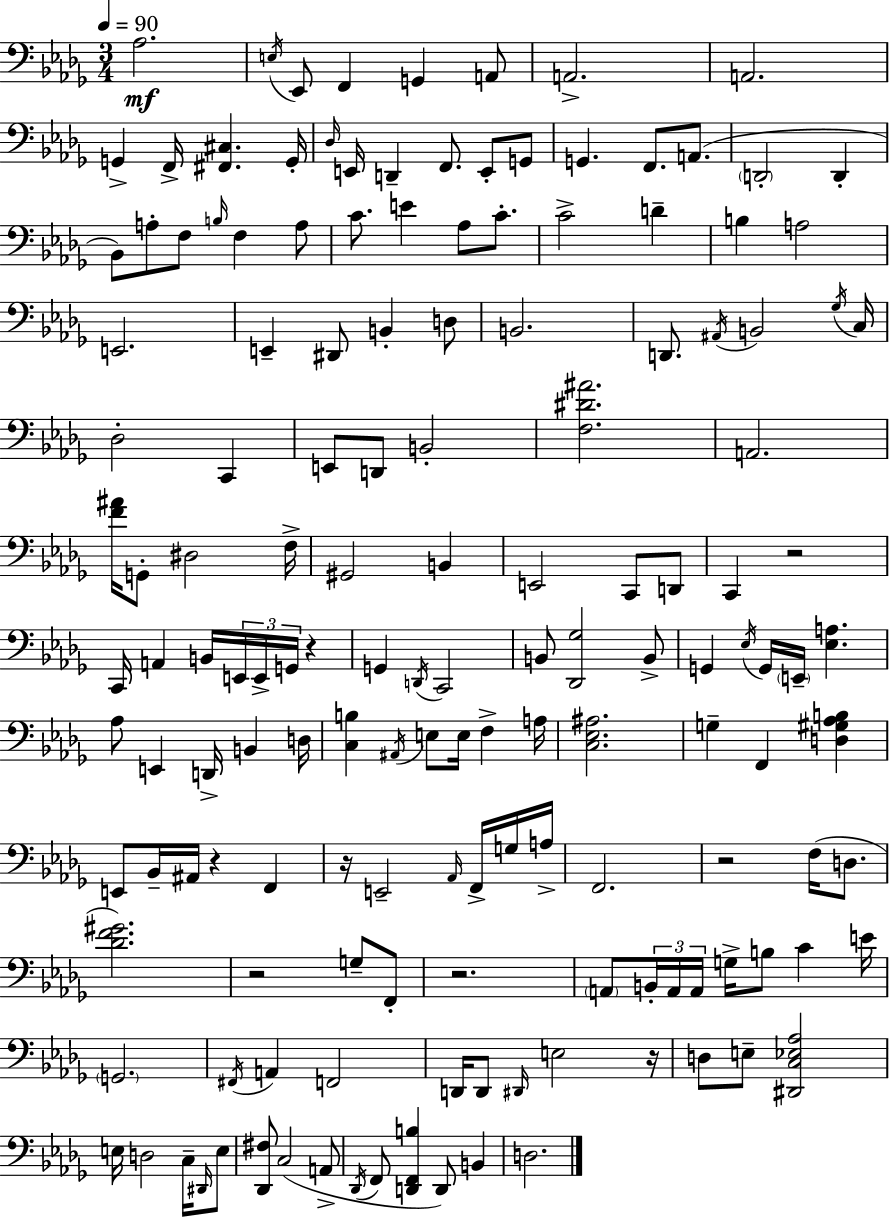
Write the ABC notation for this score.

X:1
T:
M:3/4
L:1/8
Q:1/4=90
K:Bbm clef=bass
!mf!A,6 | {/=E,/2} _E,, F,,2 =G,,2 =A,, | !accent!=A,,6 | =A,,6 |
!accent!=G,,2 !accent!F,,/2 [^F,,^C,]3 .=G,,/2 | {D,/2} =E,,/2 !tenuto!=D,,2 F,,3/2 .=E,, =G,, | =G,,3 F,,3/2 (=A,,3/2 | .=D,,4 .=D,,2 |
B,,) .=A, F, {=B,/2} F,2 =A, | C3/2 =E2 A, .C3/2 | !accent!C4 !tenuto!=D2 | =B,2 =A,4 |
=E,,6 | !tenuto!=E,,2 ^D,, .=B,,2 =D, | =B,,6 | =D,,3/2 {/^A,,/2} =B,,4 {/G,/2} C,/2 |
.D,4 C,,2 | =E,, =D,, .=B,,4 | [F,^D^A]6 | =A,,6 |
[F^A]/2 .=G,, ^D,4 !accent!F,/2 | ^G,,4 =B,,2 | =E,,4 C,, =D,, | C,,2 z4 |
C,,/2 =A,,2 =B,,/2 (3=E,,/2 !accent!=E,,/2 =G,,/2 z2 | =G,,2 {/=D,,/2} C,,4 | =B,, [D,,G,]4 !accent!=B,, | =G,,2 {/E,/2} =G,,/2 !tenuto!=E,,/2 [_E,=A,]3 |
A, =E,,2 !accent!=D,,/2 =B,,2 =D,/2 | [C,=B,]2 {/^A,,/2} =E, =E,/2 !accent!F,2 =A,/2 | [C,E,^A,]6 | !tenuto!=G,2 F,,2 [=D,^G,A,=B,]2 |
=E,, !tenuto!B,,/2 ^A,,/2 z2 F,,2 | z/2 !tenuto!=E,,4 {A,,/2} !accent!F,,/2 =G,/2 !accent!=A,/2 | F,,6 | z4 (F,/2 =D,3/2 |
[DF^G]6) | z4 !tenuto!=G, .F,, | z6 | =A,, (3.=B,,/2 =A,,/2 =A,,/2 !accent!=G,/2 =B, C2 =E/2 |
=G,,6 | {/^F,,/2} =A,,2 =F,,4 | =D,,/2 =D,, {^D,,/2} =E,4 z/2 | =D, !tenuto!=E, [^D,,C,_E,A,]4 |
=E,/2 =D,4 !tenuto!C,/2 {^D,,/2} =E, | [D,,^F,] (C,4 !accent!=A,, | {/D,,/2} F,, [=D,,F,,=B,]2 =D,,) =B,,2 | =D,6 |]